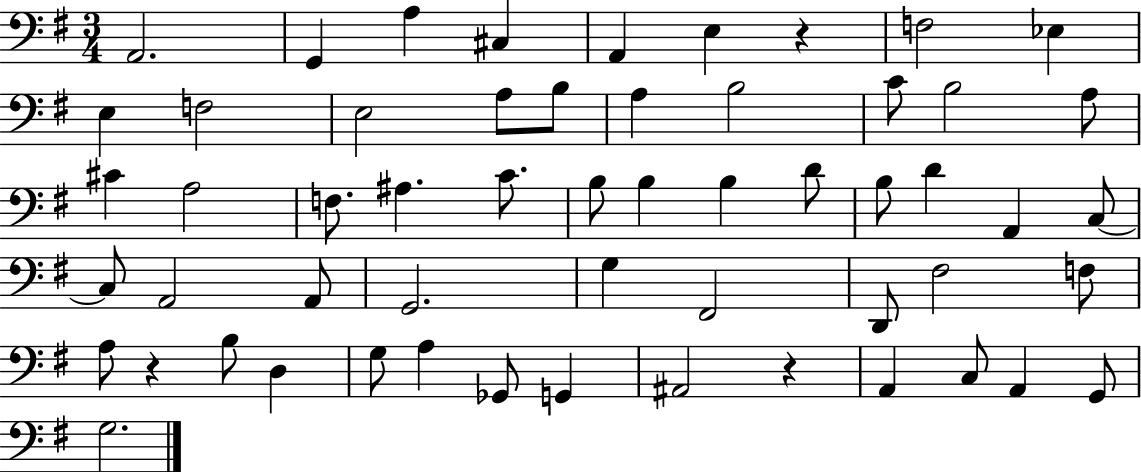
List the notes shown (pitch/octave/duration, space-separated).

A2/h. G2/q A3/q C#3/q A2/q E3/q R/q F3/h Eb3/q E3/q F3/h E3/h A3/e B3/e A3/q B3/h C4/e B3/h A3/e C#4/q A3/h F3/e. A#3/q. C4/e. B3/e B3/q B3/q D4/e B3/e D4/q A2/q C3/e C3/e A2/h A2/e G2/h. G3/q F#2/h D2/e F#3/h F3/e A3/e R/q B3/e D3/q G3/e A3/q Gb2/e G2/q A#2/h R/q A2/q C3/e A2/q G2/e G3/h.